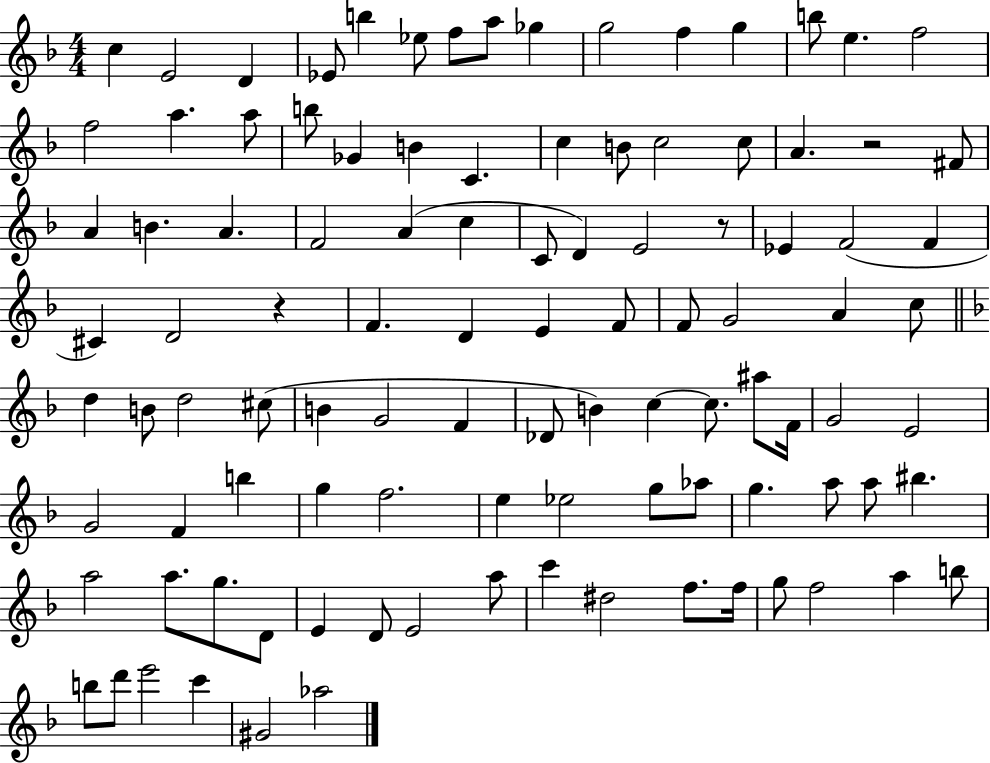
{
  \clef treble
  \numericTimeSignature
  \time 4/4
  \key f \major
  c''4 e'2 d'4 | ees'8 b''4 ees''8 f''8 a''8 ges''4 | g''2 f''4 g''4 | b''8 e''4. f''2 | \break f''2 a''4. a''8 | b''8 ges'4 b'4 c'4. | c''4 b'8 c''2 c''8 | a'4. r2 fis'8 | \break a'4 b'4. a'4. | f'2 a'4( c''4 | c'8 d'4) e'2 r8 | ees'4 f'2( f'4 | \break cis'4) d'2 r4 | f'4. d'4 e'4 f'8 | f'8 g'2 a'4 c''8 | \bar "||" \break \key f \major d''4 b'8 d''2 cis''8( | b'4 g'2 f'4 | des'8 b'4) c''4~ c''8. ais''8 f'16 | g'2 e'2 | \break g'2 f'4 b''4 | g''4 f''2. | e''4 ees''2 g''8 aes''8 | g''4. a''8 a''8 bis''4. | \break a''2 a''8. g''8. d'8 | e'4 d'8 e'2 a''8 | c'''4 dis''2 f''8. f''16 | g''8 f''2 a''4 b''8 | \break b''8 d'''8 e'''2 c'''4 | gis'2 aes''2 | \bar "|."
}